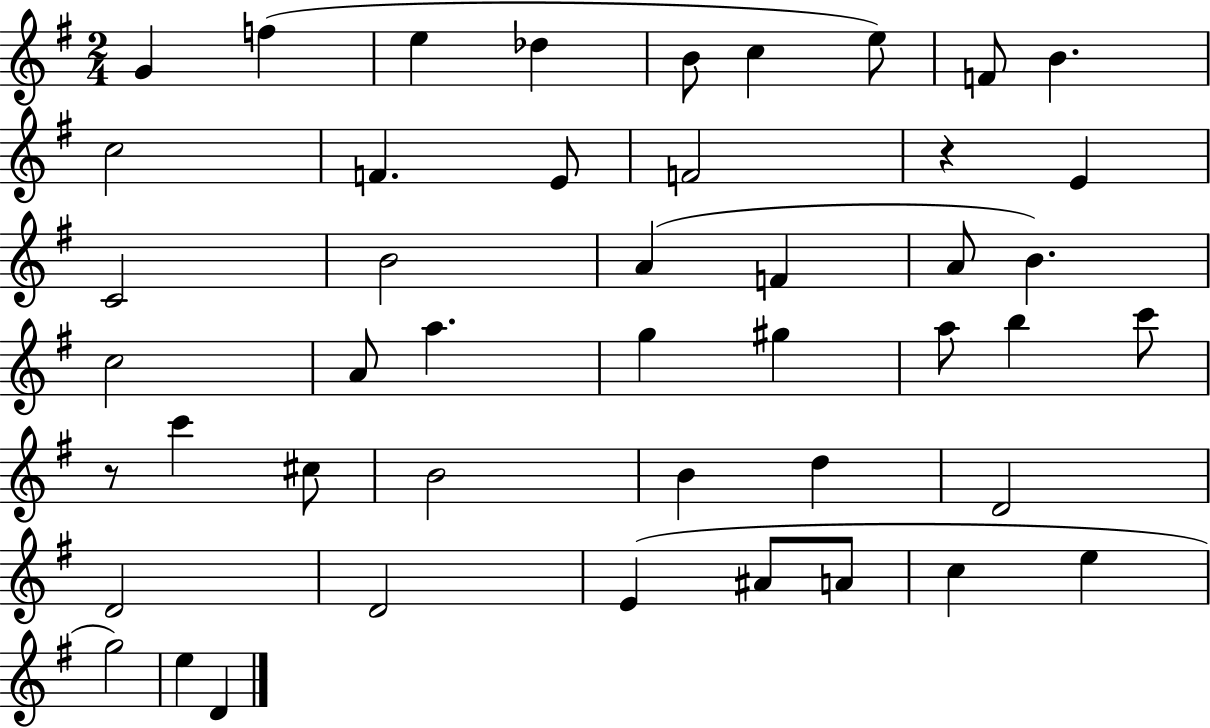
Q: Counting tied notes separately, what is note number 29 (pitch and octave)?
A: C6